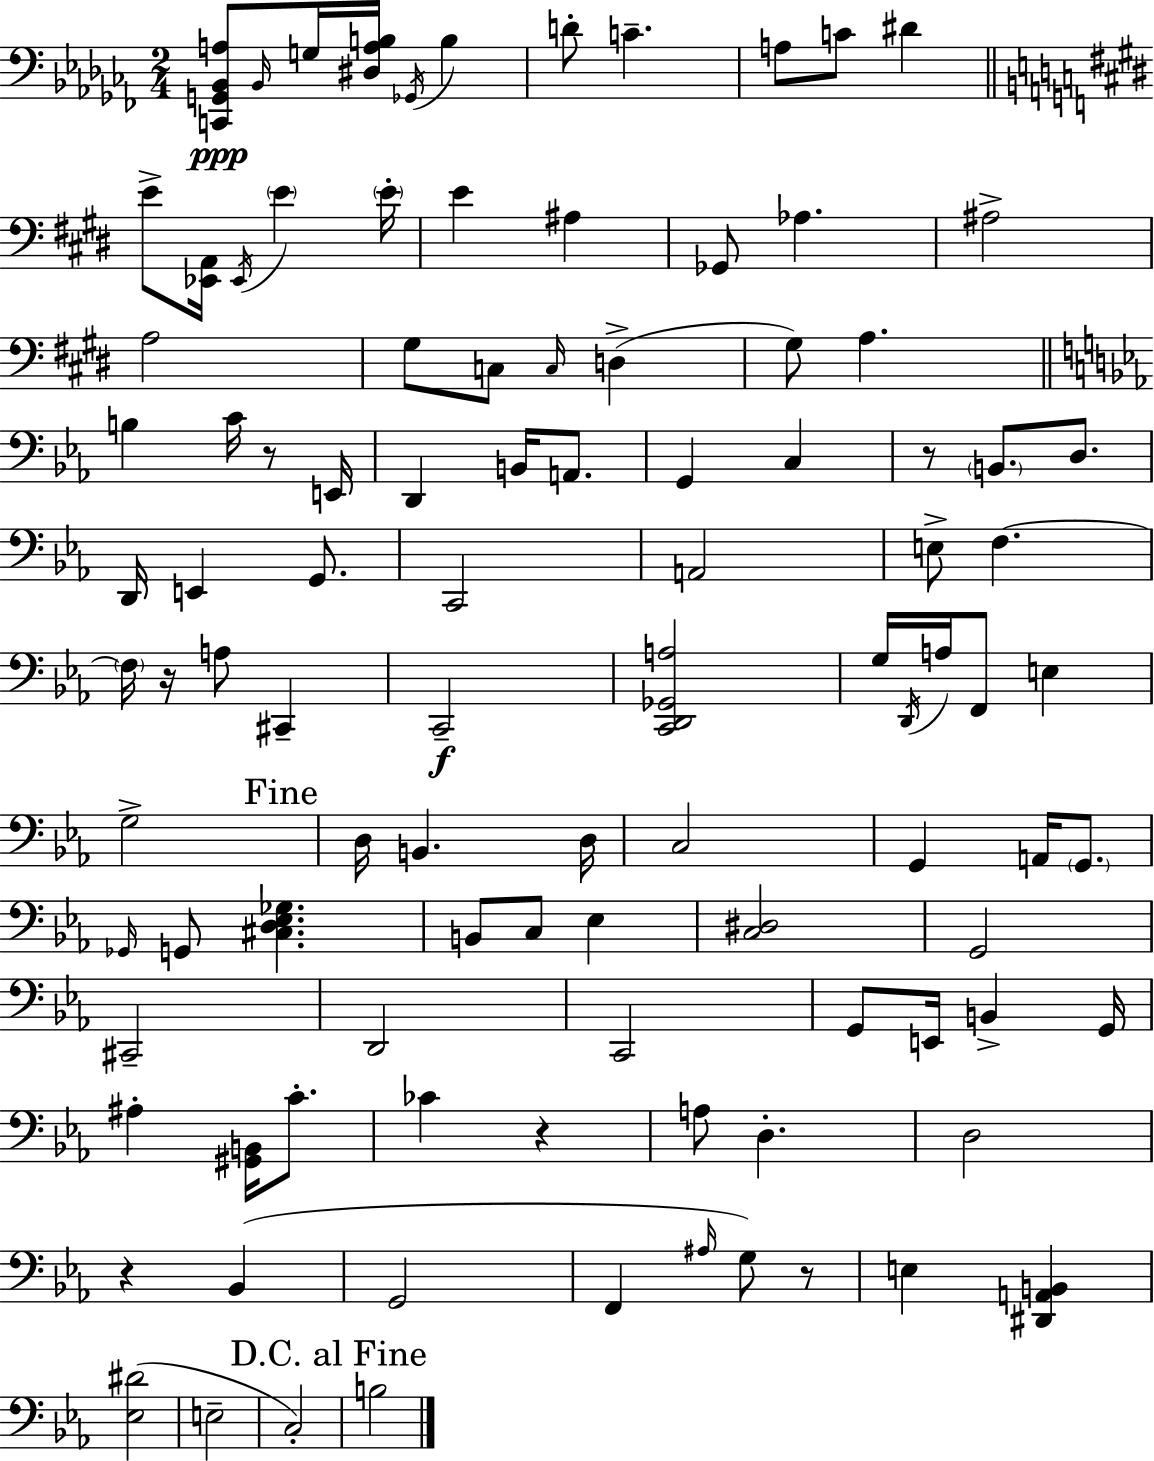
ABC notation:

X:1
T:
M:2/4
L:1/8
K:Abm clef=bass
!ppp![=C,,=G,,B,,=A,] {B,,/2} =G,/2 [^D,=A,=B,]/2 {/_G,,/2} =B,2 | .=D !tenuto!=C3 | =A, =C ^D2 ||
K:E clef=bass
!accent!E [_E,,A,,]/2 {/_E,,/2} =E2 .=E/2 | E2 ^A,2 | _G,, _A,3 | !accent!^A,4 |
A,4 | G, =C, {=C,/2} (!accent!=D,2 | G,) A,3 ||
K:Eb clef=bass
=B,2 C/2 z =E,,/2 | D,,2 =B,,/2 =A,,3/2 | G,,2 C,2 | z =B,,3/2 D,3/2 |
D,,/2 =E,,2 G,,3/2 | C,,4 | =A,,4 | !accent!=E, F,3- |
F,/2 z/2 =A, !tenuto!^C,,2 | !f!!tenuto!C,,4 | [C,,D,,_G,,=A,]4 | G,/2 {/D,,/2} =A,/2 F,, =E,2 |
!accent!G,4 "^Fine"| D,/2 =B,,3 D,/2 | C,4 | G,,2 =A,,/2 G,,3/2 |
{_G,,/2} =G,, [^C,D,E,_G,]3 | =B,, C, E,2 | [C,^D,]4 | G,,4 |
!tenuto!^C,,4 | D,,4 | C,,4 | G,, =E,,/2 !accent!=B,,2 G,,/2 |
.^A,2 [^G,,=B,,]/2 .C3/2 | _C2 z2 | =A, .D,3 | D,4 |
z2 (B,,2 | G,,4 | F,,2 {^A,/2} G,) z | =E,2 [^D,,=A,,=B,,]2 |
([E,^D]4 | !tenuto!=E,4 | .C,4) | =B,4 "^D.C. al Fine"|]